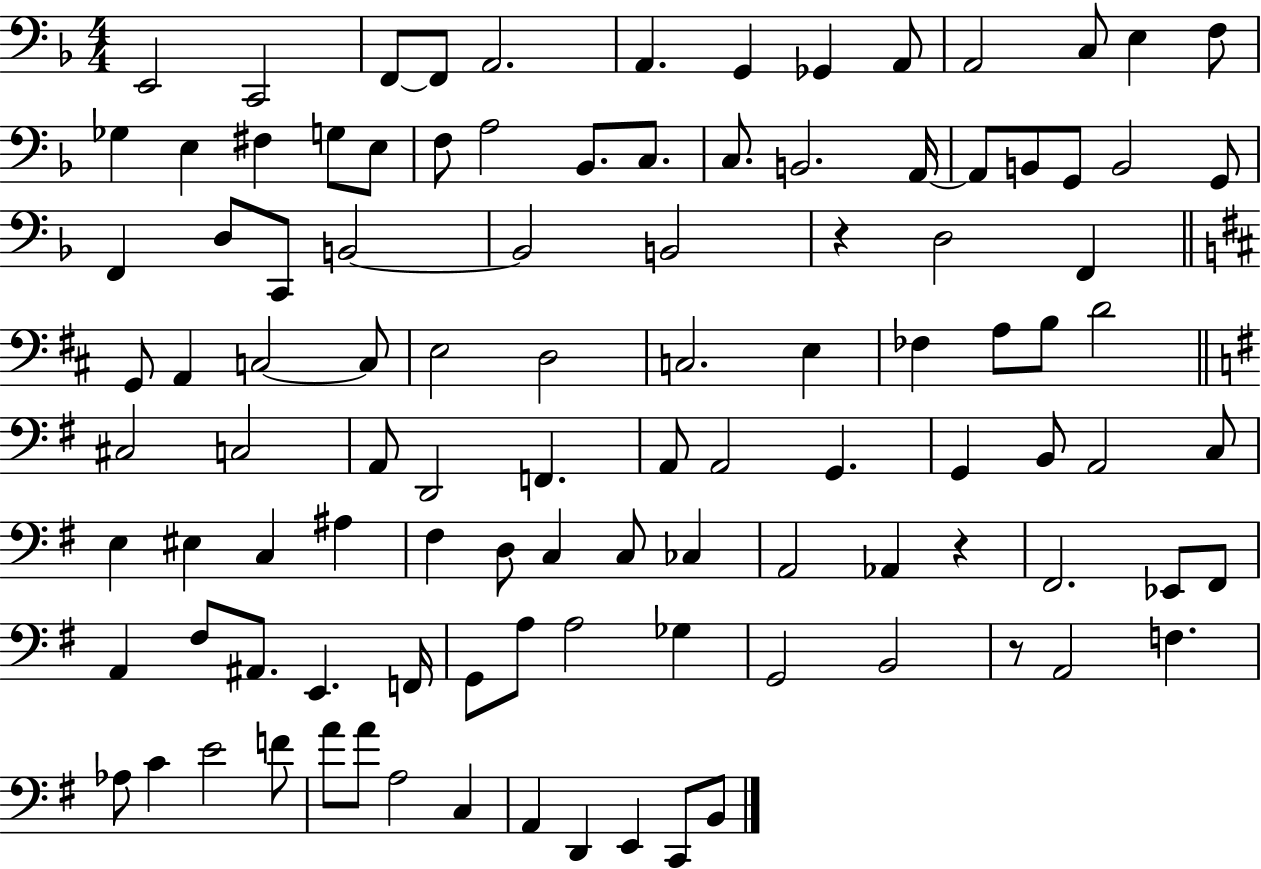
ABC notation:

X:1
T:
M:4/4
L:1/8
K:F clef=bass
E,,4 C,,4 | F,,- F,, A,,6 | A,,3 G,,2 _G,,2 A,, | A,,4 C, E,2 F, |
_G,2 E,2 ^F,2 =G, E, | F, A,4 B,,3/2 C,3/2 | C,3/2 =B,,6 A,,/2- | A,, =B,, G,, =B,,4 G,, |
F,,2 D, C,, =B,,4- | =B,,4 =B,,4 | z2 D,4 F,,2 ||
K:Bm clef=bass
G,, A,,2 =C,4- =C, | E,4 D,4 | =C,6 E,2 | _F,2 A, B, D4 ||
K:Em clef=bass
^C,4 =C,4 | A,, D,,4 =F,,3 | A,, A,,4 G,,3 | G,,2 B,, A,,4 C, |
E,2 ^E,2 C,2 ^A,2 | F,2 D, C,2 C, _C,2 | A,,4 _A,,2 z2 | F,,6 _E,, F,, |
A,,2 F, ^A,,3/2 E,,3 =F,,/2 | G,, A, A,4 _G,2 | G,,4 B,,4 | z A,,4 =F,3 |
_A, C2 E4 =F | A A A,4 C,2 | A,,2 D,,2 E,,2 C,, B,, |]